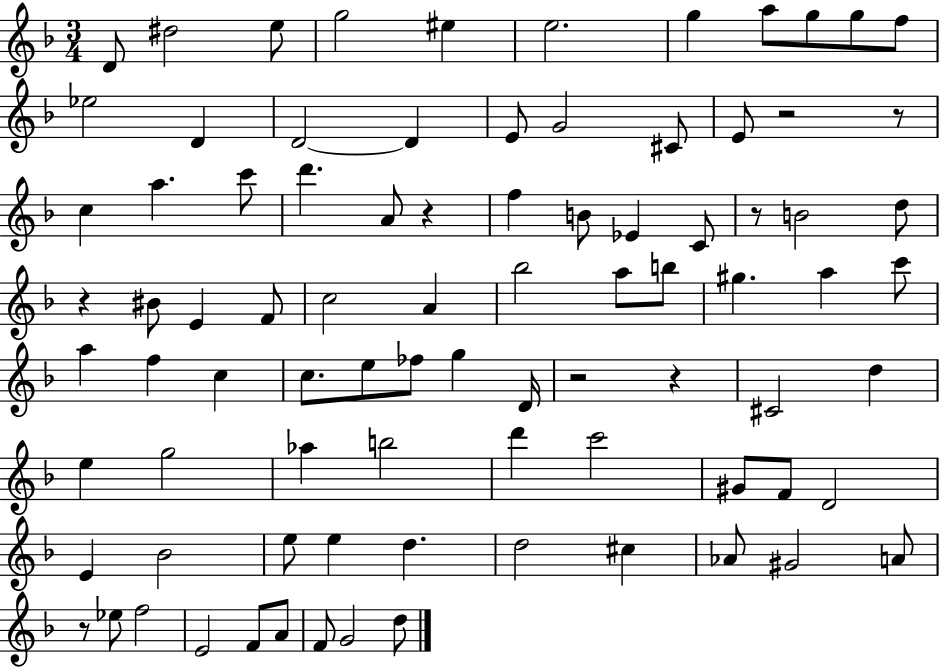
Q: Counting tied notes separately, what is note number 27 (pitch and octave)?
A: Eb4